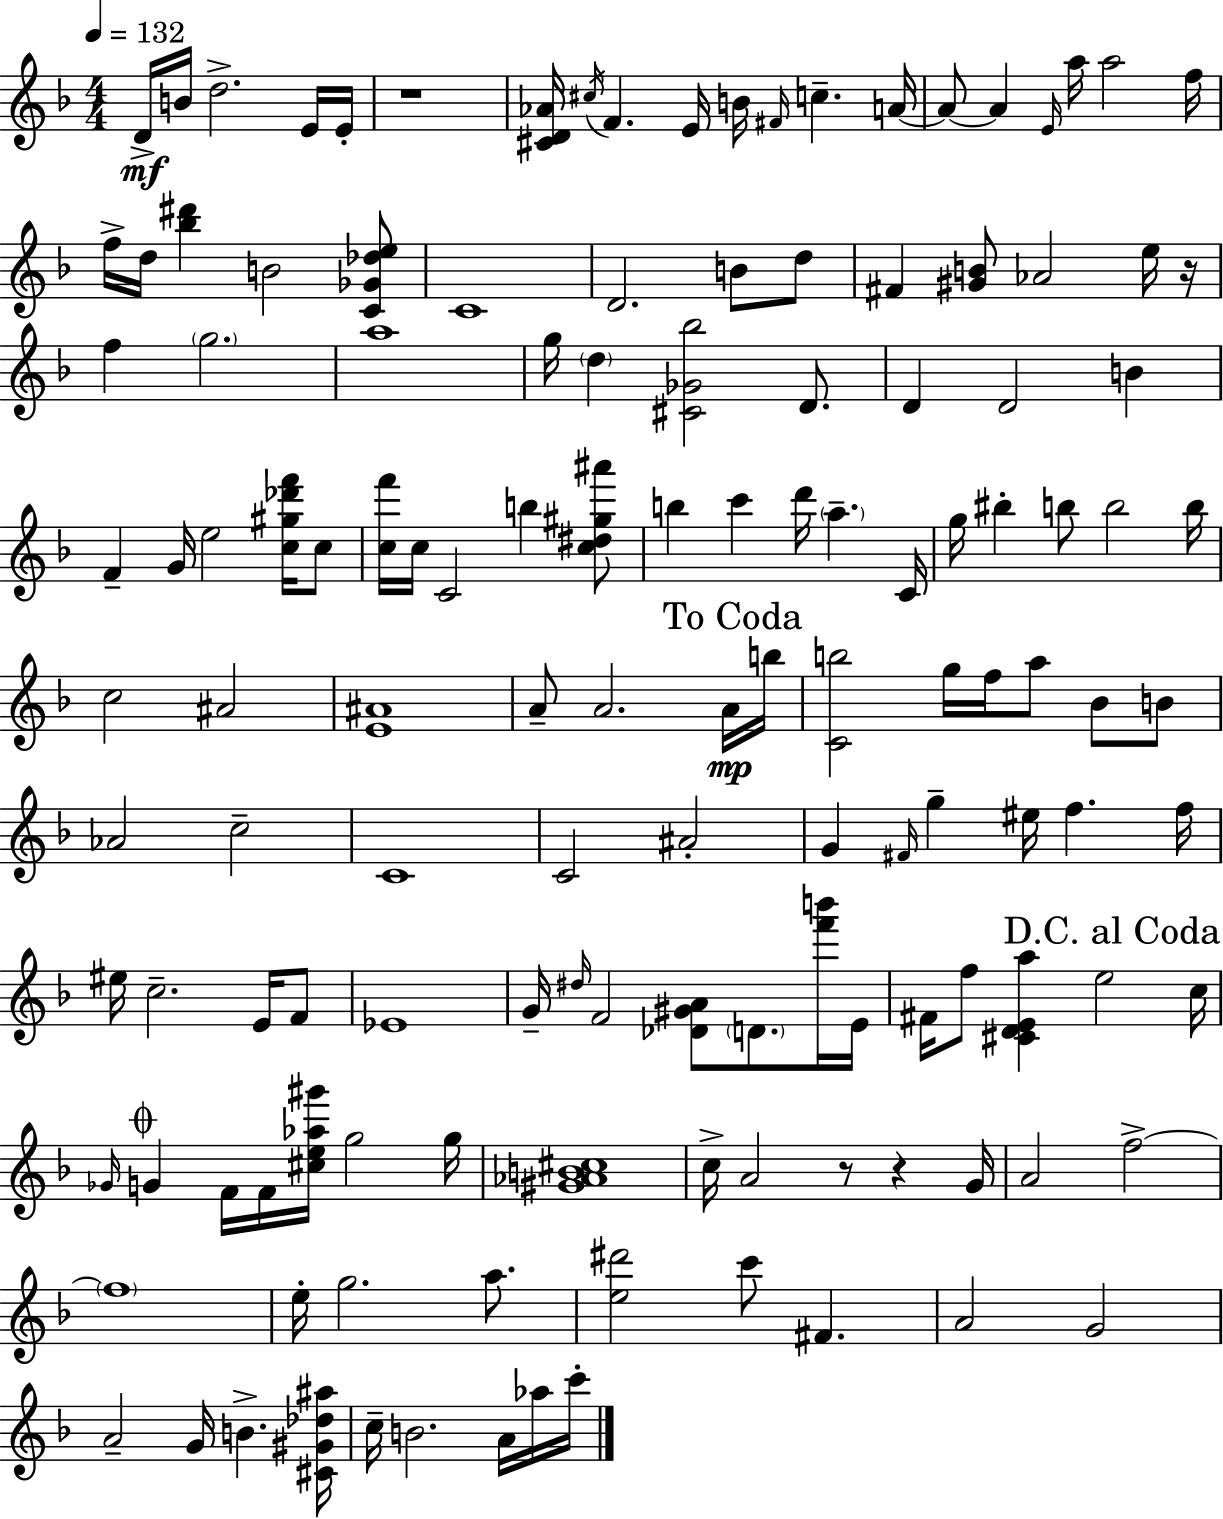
D4/s B4/s D5/h. E4/s E4/s R/w [C#4,D4,Ab4]/s {C#5/s} F4/q. E4/s B4/s {F#4/s} C5/q. A4/s A4/e A4/q {E4/s} A5/s A5/h F5/s F5/s D5/s [Bb5,D#6]/q B4/h [C4,Gb4,Db5,E5]/e C4/w D4/h. B4/e D5/e F#4/q [G#4,B4]/e Ab4/h E5/s R/s F5/q G5/h. A5/w G5/s D5/q [C#4,Gb4,Bb5]/h D4/e. D4/q D4/h B4/q F4/q G4/s E5/h [C5,G#5,Db6,F6]/s C5/e [C5,F6]/s C5/s C4/h B5/q [C5,D#5,G#5,A#6]/e B5/q C6/q D6/s A5/q. C4/s G5/s B#5/q B5/e B5/h B5/s C5/h A#4/h [E4,A#4]/w A4/e A4/h. A4/s B5/s [C4,B5]/h G5/s F5/s A5/e Bb4/e B4/e Ab4/h C5/h C4/w C4/h A#4/h G4/q {F#4/s} G5/q E#5/s F5/q. F5/s E#5/s C5/h. E4/s F4/e Eb4/w G4/s {D#5/s} F4/h [Db4,G#4,A4]/e D4/e. [F6,B6]/s E4/s F#4/s F5/e [C#4,D4,E4,A5]/q E5/h C5/s {Gb4/s} G4/q F4/s F4/s [C#5,E5,Ab5,G#6]/s G5/h G5/s [G#4,Ab4,B4,C#5]/w C5/s A4/h R/e R/q G4/s A4/h F5/h F5/w E5/s G5/h. A5/e. [E5,D#6]/h C6/e F#4/q. A4/h G4/h A4/h G4/s B4/q. [C#4,G#4,Db5,A#5]/s C5/s B4/h. A4/s Ab5/s C6/s